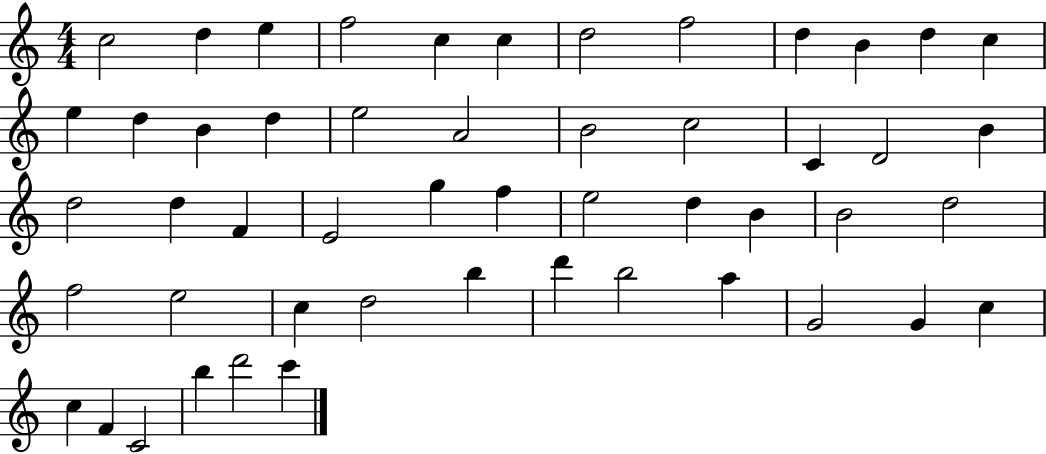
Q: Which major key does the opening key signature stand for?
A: C major